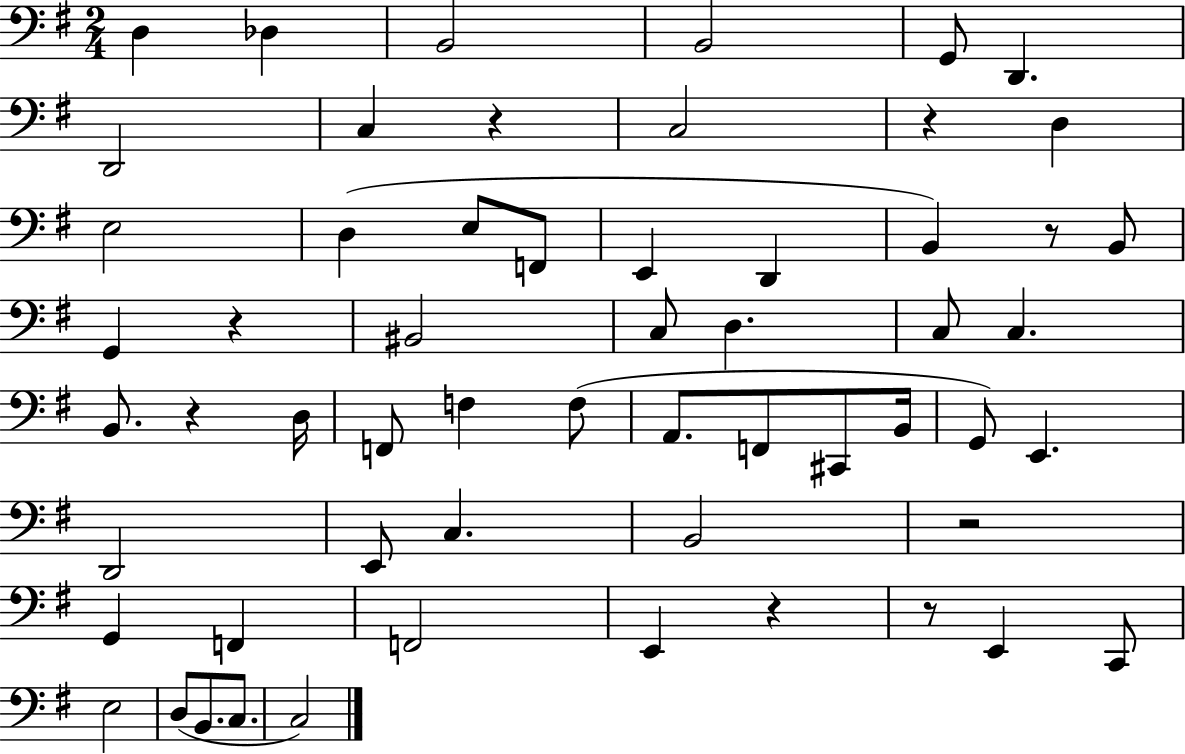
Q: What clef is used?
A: bass